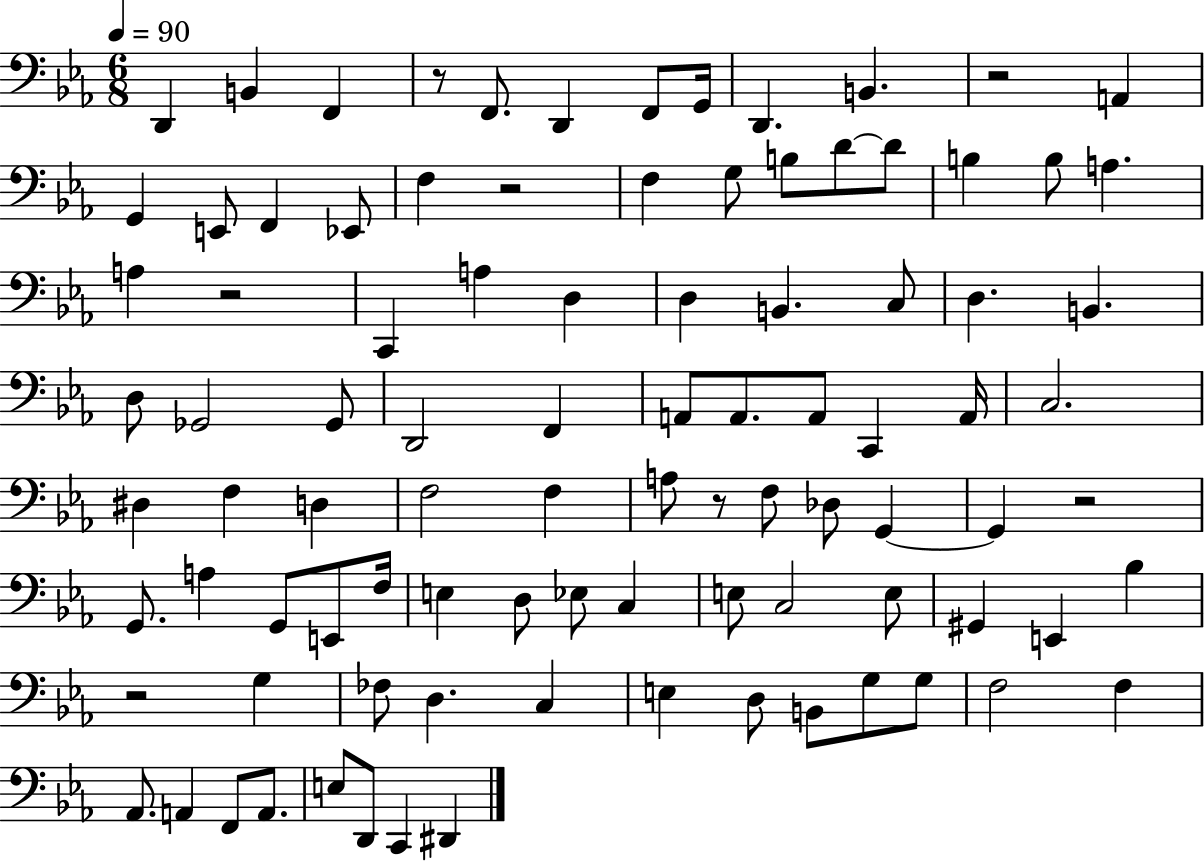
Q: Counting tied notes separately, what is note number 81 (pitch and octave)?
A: A2